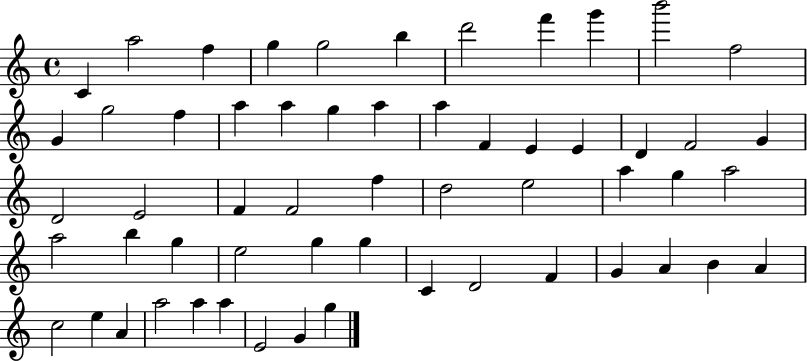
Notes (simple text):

C4/q A5/h F5/q G5/q G5/h B5/q D6/h F6/q G6/q B6/h F5/h G4/q G5/h F5/q A5/q A5/q G5/q A5/q A5/q F4/q E4/q E4/q D4/q F4/h G4/q D4/h E4/h F4/q F4/h F5/q D5/h E5/h A5/q G5/q A5/h A5/h B5/q G5/q E5/h G5/q G5/q C4/q D4/h F4/q G4/q A4/q B4/q A4/q C5/h E5/q A4/q A5/h A5/q A5/q E4/h G4/q G5/q